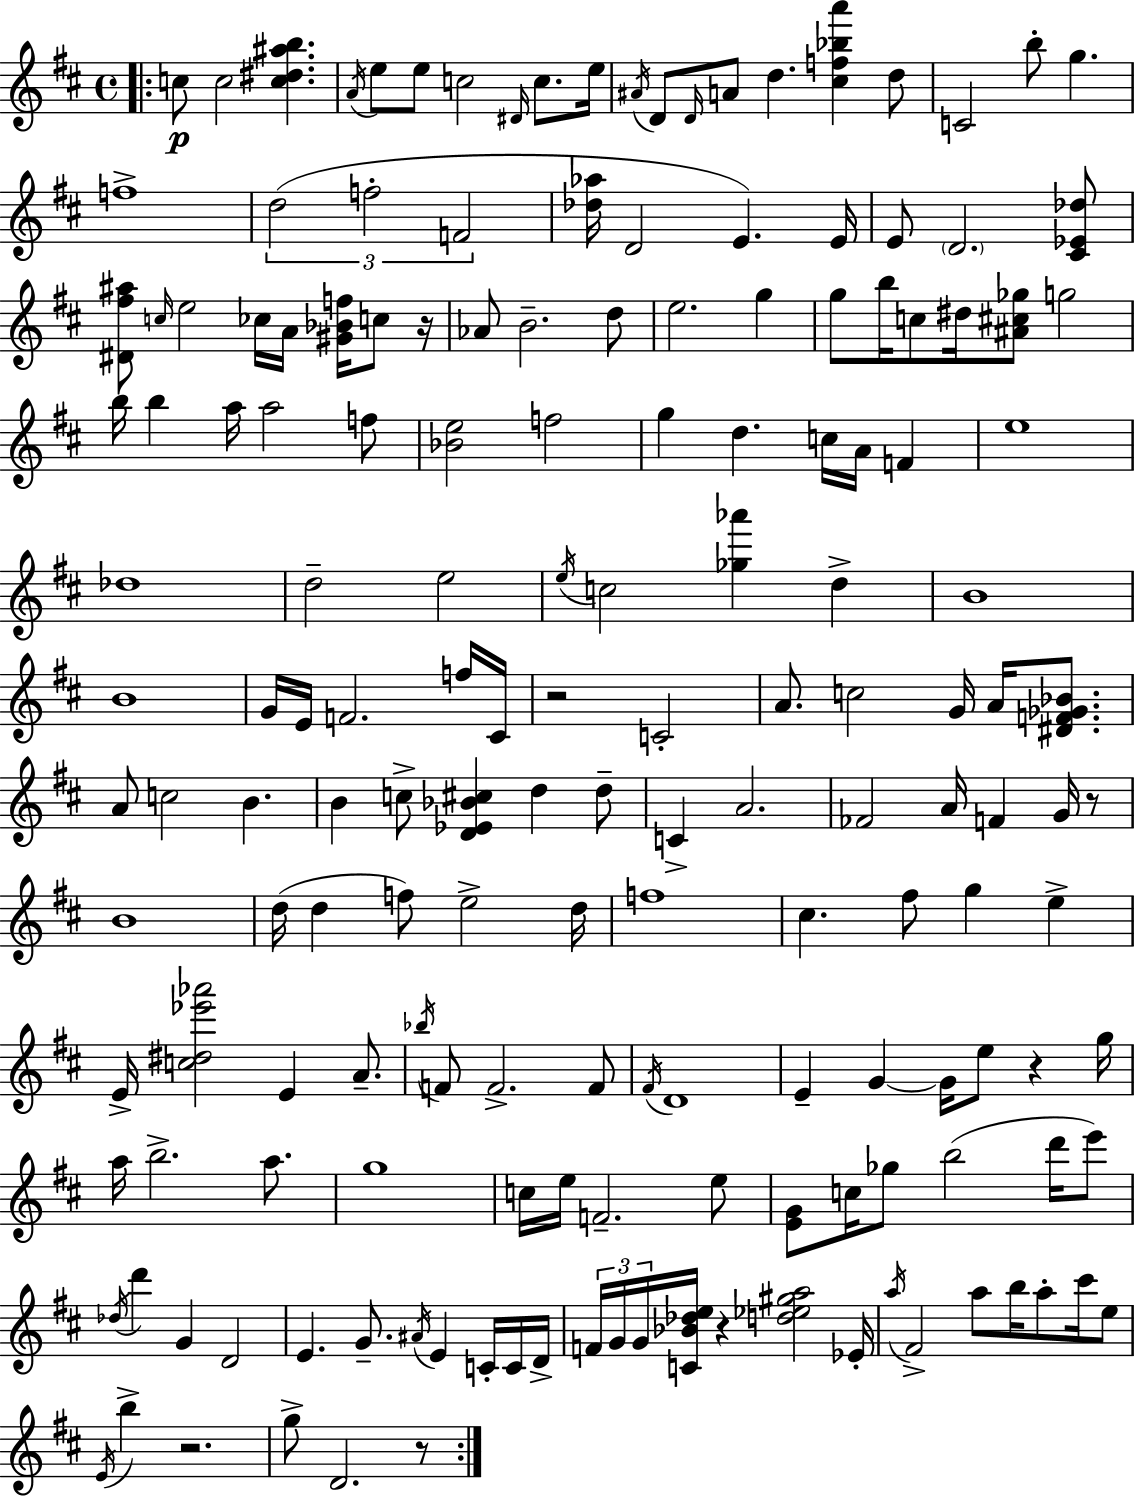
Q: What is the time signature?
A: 4/4